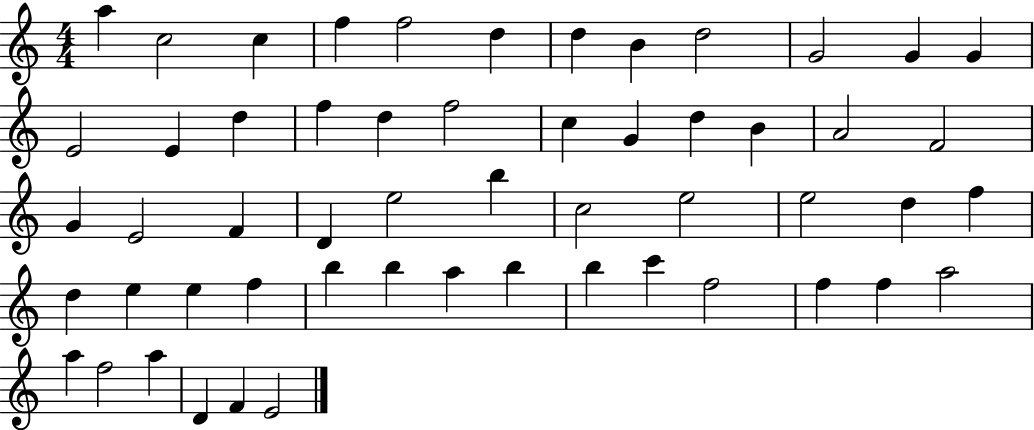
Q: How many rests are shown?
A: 0